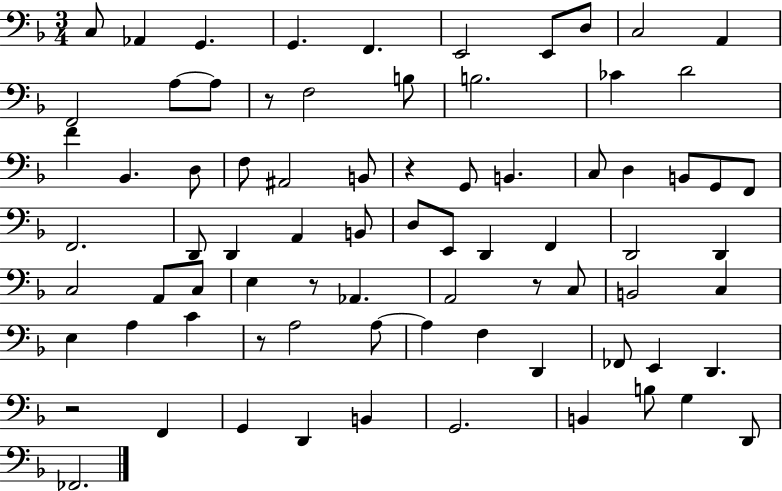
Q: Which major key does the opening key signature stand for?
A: F major